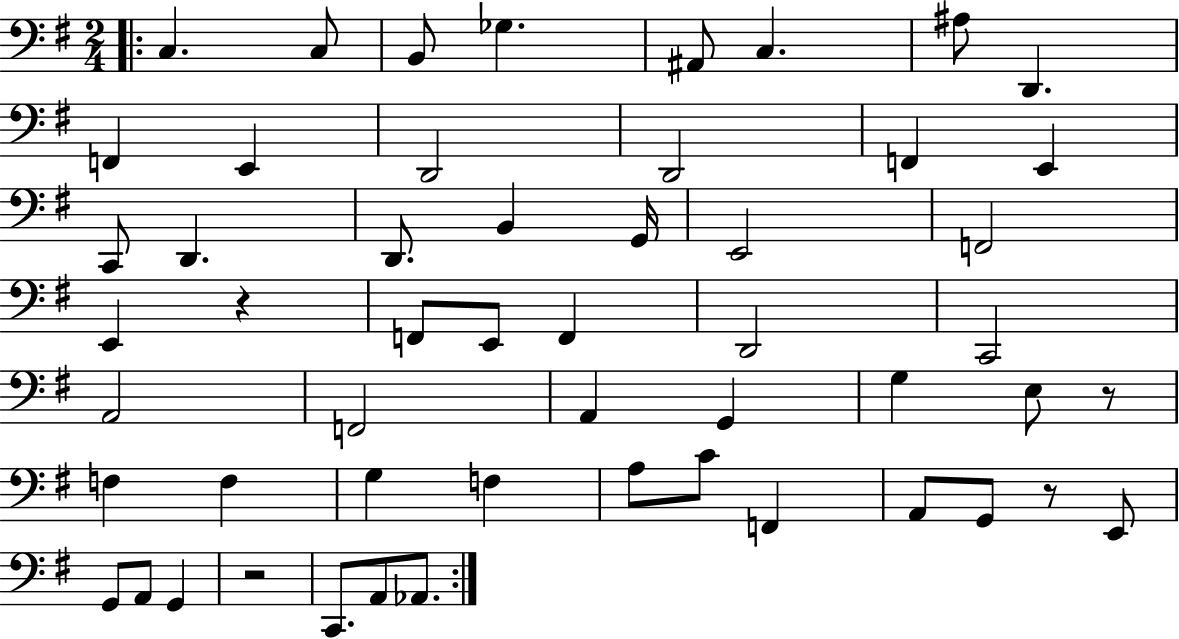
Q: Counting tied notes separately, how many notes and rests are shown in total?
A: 53